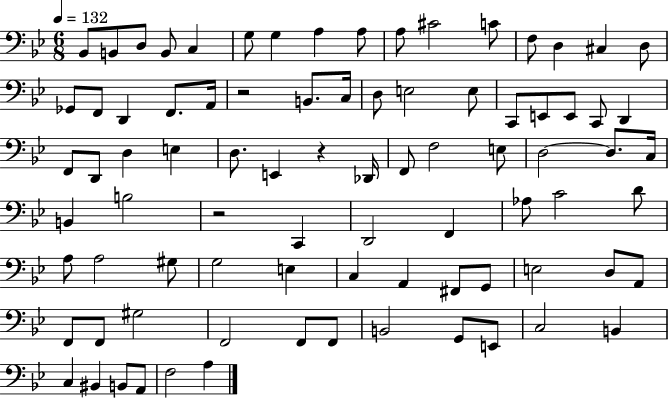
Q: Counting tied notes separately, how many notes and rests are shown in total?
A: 84